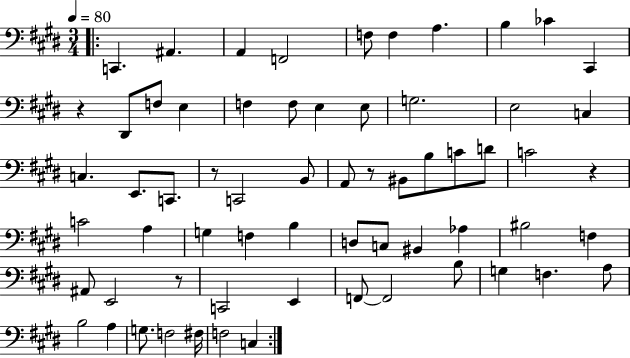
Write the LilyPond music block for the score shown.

{
  \clef bass
  \numericTimeSignature
  \time 3/4
  \key e \major
  \tempo 4 = 80
  \repeat volta 2 { \bar ".|:" c,4. ais,4. | a,4 f,2 | f8 f4 a4. | b4 ces'4 cis,4 | \break r4 dis,8 f8 e4 | f4 f8 e4 e8 | g2. | e2 c4 | \break c4. e,8. c,8. | r8 c,2 b,8 | a,8 r8 bis,8 b8 c'8 d'8 | c'2 r4 | \break c'2 a4 | g4 f4 b4 | d8 c8 bis,4 aes4 | bis2 f4 | \break ais,8 e,2 r8 | c,2 e,4 | f,8~ f,2 b8 | g4 f4. a8 | \break b2 a4 | g8. f2 fis16 | f2 c4 | }
}